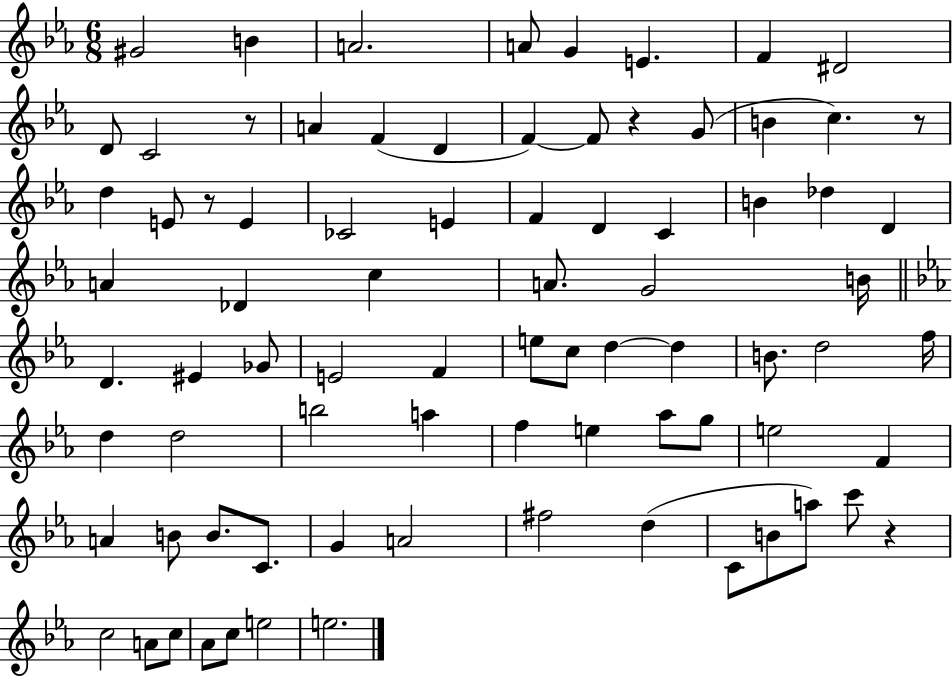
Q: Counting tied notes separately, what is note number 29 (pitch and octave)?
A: D4